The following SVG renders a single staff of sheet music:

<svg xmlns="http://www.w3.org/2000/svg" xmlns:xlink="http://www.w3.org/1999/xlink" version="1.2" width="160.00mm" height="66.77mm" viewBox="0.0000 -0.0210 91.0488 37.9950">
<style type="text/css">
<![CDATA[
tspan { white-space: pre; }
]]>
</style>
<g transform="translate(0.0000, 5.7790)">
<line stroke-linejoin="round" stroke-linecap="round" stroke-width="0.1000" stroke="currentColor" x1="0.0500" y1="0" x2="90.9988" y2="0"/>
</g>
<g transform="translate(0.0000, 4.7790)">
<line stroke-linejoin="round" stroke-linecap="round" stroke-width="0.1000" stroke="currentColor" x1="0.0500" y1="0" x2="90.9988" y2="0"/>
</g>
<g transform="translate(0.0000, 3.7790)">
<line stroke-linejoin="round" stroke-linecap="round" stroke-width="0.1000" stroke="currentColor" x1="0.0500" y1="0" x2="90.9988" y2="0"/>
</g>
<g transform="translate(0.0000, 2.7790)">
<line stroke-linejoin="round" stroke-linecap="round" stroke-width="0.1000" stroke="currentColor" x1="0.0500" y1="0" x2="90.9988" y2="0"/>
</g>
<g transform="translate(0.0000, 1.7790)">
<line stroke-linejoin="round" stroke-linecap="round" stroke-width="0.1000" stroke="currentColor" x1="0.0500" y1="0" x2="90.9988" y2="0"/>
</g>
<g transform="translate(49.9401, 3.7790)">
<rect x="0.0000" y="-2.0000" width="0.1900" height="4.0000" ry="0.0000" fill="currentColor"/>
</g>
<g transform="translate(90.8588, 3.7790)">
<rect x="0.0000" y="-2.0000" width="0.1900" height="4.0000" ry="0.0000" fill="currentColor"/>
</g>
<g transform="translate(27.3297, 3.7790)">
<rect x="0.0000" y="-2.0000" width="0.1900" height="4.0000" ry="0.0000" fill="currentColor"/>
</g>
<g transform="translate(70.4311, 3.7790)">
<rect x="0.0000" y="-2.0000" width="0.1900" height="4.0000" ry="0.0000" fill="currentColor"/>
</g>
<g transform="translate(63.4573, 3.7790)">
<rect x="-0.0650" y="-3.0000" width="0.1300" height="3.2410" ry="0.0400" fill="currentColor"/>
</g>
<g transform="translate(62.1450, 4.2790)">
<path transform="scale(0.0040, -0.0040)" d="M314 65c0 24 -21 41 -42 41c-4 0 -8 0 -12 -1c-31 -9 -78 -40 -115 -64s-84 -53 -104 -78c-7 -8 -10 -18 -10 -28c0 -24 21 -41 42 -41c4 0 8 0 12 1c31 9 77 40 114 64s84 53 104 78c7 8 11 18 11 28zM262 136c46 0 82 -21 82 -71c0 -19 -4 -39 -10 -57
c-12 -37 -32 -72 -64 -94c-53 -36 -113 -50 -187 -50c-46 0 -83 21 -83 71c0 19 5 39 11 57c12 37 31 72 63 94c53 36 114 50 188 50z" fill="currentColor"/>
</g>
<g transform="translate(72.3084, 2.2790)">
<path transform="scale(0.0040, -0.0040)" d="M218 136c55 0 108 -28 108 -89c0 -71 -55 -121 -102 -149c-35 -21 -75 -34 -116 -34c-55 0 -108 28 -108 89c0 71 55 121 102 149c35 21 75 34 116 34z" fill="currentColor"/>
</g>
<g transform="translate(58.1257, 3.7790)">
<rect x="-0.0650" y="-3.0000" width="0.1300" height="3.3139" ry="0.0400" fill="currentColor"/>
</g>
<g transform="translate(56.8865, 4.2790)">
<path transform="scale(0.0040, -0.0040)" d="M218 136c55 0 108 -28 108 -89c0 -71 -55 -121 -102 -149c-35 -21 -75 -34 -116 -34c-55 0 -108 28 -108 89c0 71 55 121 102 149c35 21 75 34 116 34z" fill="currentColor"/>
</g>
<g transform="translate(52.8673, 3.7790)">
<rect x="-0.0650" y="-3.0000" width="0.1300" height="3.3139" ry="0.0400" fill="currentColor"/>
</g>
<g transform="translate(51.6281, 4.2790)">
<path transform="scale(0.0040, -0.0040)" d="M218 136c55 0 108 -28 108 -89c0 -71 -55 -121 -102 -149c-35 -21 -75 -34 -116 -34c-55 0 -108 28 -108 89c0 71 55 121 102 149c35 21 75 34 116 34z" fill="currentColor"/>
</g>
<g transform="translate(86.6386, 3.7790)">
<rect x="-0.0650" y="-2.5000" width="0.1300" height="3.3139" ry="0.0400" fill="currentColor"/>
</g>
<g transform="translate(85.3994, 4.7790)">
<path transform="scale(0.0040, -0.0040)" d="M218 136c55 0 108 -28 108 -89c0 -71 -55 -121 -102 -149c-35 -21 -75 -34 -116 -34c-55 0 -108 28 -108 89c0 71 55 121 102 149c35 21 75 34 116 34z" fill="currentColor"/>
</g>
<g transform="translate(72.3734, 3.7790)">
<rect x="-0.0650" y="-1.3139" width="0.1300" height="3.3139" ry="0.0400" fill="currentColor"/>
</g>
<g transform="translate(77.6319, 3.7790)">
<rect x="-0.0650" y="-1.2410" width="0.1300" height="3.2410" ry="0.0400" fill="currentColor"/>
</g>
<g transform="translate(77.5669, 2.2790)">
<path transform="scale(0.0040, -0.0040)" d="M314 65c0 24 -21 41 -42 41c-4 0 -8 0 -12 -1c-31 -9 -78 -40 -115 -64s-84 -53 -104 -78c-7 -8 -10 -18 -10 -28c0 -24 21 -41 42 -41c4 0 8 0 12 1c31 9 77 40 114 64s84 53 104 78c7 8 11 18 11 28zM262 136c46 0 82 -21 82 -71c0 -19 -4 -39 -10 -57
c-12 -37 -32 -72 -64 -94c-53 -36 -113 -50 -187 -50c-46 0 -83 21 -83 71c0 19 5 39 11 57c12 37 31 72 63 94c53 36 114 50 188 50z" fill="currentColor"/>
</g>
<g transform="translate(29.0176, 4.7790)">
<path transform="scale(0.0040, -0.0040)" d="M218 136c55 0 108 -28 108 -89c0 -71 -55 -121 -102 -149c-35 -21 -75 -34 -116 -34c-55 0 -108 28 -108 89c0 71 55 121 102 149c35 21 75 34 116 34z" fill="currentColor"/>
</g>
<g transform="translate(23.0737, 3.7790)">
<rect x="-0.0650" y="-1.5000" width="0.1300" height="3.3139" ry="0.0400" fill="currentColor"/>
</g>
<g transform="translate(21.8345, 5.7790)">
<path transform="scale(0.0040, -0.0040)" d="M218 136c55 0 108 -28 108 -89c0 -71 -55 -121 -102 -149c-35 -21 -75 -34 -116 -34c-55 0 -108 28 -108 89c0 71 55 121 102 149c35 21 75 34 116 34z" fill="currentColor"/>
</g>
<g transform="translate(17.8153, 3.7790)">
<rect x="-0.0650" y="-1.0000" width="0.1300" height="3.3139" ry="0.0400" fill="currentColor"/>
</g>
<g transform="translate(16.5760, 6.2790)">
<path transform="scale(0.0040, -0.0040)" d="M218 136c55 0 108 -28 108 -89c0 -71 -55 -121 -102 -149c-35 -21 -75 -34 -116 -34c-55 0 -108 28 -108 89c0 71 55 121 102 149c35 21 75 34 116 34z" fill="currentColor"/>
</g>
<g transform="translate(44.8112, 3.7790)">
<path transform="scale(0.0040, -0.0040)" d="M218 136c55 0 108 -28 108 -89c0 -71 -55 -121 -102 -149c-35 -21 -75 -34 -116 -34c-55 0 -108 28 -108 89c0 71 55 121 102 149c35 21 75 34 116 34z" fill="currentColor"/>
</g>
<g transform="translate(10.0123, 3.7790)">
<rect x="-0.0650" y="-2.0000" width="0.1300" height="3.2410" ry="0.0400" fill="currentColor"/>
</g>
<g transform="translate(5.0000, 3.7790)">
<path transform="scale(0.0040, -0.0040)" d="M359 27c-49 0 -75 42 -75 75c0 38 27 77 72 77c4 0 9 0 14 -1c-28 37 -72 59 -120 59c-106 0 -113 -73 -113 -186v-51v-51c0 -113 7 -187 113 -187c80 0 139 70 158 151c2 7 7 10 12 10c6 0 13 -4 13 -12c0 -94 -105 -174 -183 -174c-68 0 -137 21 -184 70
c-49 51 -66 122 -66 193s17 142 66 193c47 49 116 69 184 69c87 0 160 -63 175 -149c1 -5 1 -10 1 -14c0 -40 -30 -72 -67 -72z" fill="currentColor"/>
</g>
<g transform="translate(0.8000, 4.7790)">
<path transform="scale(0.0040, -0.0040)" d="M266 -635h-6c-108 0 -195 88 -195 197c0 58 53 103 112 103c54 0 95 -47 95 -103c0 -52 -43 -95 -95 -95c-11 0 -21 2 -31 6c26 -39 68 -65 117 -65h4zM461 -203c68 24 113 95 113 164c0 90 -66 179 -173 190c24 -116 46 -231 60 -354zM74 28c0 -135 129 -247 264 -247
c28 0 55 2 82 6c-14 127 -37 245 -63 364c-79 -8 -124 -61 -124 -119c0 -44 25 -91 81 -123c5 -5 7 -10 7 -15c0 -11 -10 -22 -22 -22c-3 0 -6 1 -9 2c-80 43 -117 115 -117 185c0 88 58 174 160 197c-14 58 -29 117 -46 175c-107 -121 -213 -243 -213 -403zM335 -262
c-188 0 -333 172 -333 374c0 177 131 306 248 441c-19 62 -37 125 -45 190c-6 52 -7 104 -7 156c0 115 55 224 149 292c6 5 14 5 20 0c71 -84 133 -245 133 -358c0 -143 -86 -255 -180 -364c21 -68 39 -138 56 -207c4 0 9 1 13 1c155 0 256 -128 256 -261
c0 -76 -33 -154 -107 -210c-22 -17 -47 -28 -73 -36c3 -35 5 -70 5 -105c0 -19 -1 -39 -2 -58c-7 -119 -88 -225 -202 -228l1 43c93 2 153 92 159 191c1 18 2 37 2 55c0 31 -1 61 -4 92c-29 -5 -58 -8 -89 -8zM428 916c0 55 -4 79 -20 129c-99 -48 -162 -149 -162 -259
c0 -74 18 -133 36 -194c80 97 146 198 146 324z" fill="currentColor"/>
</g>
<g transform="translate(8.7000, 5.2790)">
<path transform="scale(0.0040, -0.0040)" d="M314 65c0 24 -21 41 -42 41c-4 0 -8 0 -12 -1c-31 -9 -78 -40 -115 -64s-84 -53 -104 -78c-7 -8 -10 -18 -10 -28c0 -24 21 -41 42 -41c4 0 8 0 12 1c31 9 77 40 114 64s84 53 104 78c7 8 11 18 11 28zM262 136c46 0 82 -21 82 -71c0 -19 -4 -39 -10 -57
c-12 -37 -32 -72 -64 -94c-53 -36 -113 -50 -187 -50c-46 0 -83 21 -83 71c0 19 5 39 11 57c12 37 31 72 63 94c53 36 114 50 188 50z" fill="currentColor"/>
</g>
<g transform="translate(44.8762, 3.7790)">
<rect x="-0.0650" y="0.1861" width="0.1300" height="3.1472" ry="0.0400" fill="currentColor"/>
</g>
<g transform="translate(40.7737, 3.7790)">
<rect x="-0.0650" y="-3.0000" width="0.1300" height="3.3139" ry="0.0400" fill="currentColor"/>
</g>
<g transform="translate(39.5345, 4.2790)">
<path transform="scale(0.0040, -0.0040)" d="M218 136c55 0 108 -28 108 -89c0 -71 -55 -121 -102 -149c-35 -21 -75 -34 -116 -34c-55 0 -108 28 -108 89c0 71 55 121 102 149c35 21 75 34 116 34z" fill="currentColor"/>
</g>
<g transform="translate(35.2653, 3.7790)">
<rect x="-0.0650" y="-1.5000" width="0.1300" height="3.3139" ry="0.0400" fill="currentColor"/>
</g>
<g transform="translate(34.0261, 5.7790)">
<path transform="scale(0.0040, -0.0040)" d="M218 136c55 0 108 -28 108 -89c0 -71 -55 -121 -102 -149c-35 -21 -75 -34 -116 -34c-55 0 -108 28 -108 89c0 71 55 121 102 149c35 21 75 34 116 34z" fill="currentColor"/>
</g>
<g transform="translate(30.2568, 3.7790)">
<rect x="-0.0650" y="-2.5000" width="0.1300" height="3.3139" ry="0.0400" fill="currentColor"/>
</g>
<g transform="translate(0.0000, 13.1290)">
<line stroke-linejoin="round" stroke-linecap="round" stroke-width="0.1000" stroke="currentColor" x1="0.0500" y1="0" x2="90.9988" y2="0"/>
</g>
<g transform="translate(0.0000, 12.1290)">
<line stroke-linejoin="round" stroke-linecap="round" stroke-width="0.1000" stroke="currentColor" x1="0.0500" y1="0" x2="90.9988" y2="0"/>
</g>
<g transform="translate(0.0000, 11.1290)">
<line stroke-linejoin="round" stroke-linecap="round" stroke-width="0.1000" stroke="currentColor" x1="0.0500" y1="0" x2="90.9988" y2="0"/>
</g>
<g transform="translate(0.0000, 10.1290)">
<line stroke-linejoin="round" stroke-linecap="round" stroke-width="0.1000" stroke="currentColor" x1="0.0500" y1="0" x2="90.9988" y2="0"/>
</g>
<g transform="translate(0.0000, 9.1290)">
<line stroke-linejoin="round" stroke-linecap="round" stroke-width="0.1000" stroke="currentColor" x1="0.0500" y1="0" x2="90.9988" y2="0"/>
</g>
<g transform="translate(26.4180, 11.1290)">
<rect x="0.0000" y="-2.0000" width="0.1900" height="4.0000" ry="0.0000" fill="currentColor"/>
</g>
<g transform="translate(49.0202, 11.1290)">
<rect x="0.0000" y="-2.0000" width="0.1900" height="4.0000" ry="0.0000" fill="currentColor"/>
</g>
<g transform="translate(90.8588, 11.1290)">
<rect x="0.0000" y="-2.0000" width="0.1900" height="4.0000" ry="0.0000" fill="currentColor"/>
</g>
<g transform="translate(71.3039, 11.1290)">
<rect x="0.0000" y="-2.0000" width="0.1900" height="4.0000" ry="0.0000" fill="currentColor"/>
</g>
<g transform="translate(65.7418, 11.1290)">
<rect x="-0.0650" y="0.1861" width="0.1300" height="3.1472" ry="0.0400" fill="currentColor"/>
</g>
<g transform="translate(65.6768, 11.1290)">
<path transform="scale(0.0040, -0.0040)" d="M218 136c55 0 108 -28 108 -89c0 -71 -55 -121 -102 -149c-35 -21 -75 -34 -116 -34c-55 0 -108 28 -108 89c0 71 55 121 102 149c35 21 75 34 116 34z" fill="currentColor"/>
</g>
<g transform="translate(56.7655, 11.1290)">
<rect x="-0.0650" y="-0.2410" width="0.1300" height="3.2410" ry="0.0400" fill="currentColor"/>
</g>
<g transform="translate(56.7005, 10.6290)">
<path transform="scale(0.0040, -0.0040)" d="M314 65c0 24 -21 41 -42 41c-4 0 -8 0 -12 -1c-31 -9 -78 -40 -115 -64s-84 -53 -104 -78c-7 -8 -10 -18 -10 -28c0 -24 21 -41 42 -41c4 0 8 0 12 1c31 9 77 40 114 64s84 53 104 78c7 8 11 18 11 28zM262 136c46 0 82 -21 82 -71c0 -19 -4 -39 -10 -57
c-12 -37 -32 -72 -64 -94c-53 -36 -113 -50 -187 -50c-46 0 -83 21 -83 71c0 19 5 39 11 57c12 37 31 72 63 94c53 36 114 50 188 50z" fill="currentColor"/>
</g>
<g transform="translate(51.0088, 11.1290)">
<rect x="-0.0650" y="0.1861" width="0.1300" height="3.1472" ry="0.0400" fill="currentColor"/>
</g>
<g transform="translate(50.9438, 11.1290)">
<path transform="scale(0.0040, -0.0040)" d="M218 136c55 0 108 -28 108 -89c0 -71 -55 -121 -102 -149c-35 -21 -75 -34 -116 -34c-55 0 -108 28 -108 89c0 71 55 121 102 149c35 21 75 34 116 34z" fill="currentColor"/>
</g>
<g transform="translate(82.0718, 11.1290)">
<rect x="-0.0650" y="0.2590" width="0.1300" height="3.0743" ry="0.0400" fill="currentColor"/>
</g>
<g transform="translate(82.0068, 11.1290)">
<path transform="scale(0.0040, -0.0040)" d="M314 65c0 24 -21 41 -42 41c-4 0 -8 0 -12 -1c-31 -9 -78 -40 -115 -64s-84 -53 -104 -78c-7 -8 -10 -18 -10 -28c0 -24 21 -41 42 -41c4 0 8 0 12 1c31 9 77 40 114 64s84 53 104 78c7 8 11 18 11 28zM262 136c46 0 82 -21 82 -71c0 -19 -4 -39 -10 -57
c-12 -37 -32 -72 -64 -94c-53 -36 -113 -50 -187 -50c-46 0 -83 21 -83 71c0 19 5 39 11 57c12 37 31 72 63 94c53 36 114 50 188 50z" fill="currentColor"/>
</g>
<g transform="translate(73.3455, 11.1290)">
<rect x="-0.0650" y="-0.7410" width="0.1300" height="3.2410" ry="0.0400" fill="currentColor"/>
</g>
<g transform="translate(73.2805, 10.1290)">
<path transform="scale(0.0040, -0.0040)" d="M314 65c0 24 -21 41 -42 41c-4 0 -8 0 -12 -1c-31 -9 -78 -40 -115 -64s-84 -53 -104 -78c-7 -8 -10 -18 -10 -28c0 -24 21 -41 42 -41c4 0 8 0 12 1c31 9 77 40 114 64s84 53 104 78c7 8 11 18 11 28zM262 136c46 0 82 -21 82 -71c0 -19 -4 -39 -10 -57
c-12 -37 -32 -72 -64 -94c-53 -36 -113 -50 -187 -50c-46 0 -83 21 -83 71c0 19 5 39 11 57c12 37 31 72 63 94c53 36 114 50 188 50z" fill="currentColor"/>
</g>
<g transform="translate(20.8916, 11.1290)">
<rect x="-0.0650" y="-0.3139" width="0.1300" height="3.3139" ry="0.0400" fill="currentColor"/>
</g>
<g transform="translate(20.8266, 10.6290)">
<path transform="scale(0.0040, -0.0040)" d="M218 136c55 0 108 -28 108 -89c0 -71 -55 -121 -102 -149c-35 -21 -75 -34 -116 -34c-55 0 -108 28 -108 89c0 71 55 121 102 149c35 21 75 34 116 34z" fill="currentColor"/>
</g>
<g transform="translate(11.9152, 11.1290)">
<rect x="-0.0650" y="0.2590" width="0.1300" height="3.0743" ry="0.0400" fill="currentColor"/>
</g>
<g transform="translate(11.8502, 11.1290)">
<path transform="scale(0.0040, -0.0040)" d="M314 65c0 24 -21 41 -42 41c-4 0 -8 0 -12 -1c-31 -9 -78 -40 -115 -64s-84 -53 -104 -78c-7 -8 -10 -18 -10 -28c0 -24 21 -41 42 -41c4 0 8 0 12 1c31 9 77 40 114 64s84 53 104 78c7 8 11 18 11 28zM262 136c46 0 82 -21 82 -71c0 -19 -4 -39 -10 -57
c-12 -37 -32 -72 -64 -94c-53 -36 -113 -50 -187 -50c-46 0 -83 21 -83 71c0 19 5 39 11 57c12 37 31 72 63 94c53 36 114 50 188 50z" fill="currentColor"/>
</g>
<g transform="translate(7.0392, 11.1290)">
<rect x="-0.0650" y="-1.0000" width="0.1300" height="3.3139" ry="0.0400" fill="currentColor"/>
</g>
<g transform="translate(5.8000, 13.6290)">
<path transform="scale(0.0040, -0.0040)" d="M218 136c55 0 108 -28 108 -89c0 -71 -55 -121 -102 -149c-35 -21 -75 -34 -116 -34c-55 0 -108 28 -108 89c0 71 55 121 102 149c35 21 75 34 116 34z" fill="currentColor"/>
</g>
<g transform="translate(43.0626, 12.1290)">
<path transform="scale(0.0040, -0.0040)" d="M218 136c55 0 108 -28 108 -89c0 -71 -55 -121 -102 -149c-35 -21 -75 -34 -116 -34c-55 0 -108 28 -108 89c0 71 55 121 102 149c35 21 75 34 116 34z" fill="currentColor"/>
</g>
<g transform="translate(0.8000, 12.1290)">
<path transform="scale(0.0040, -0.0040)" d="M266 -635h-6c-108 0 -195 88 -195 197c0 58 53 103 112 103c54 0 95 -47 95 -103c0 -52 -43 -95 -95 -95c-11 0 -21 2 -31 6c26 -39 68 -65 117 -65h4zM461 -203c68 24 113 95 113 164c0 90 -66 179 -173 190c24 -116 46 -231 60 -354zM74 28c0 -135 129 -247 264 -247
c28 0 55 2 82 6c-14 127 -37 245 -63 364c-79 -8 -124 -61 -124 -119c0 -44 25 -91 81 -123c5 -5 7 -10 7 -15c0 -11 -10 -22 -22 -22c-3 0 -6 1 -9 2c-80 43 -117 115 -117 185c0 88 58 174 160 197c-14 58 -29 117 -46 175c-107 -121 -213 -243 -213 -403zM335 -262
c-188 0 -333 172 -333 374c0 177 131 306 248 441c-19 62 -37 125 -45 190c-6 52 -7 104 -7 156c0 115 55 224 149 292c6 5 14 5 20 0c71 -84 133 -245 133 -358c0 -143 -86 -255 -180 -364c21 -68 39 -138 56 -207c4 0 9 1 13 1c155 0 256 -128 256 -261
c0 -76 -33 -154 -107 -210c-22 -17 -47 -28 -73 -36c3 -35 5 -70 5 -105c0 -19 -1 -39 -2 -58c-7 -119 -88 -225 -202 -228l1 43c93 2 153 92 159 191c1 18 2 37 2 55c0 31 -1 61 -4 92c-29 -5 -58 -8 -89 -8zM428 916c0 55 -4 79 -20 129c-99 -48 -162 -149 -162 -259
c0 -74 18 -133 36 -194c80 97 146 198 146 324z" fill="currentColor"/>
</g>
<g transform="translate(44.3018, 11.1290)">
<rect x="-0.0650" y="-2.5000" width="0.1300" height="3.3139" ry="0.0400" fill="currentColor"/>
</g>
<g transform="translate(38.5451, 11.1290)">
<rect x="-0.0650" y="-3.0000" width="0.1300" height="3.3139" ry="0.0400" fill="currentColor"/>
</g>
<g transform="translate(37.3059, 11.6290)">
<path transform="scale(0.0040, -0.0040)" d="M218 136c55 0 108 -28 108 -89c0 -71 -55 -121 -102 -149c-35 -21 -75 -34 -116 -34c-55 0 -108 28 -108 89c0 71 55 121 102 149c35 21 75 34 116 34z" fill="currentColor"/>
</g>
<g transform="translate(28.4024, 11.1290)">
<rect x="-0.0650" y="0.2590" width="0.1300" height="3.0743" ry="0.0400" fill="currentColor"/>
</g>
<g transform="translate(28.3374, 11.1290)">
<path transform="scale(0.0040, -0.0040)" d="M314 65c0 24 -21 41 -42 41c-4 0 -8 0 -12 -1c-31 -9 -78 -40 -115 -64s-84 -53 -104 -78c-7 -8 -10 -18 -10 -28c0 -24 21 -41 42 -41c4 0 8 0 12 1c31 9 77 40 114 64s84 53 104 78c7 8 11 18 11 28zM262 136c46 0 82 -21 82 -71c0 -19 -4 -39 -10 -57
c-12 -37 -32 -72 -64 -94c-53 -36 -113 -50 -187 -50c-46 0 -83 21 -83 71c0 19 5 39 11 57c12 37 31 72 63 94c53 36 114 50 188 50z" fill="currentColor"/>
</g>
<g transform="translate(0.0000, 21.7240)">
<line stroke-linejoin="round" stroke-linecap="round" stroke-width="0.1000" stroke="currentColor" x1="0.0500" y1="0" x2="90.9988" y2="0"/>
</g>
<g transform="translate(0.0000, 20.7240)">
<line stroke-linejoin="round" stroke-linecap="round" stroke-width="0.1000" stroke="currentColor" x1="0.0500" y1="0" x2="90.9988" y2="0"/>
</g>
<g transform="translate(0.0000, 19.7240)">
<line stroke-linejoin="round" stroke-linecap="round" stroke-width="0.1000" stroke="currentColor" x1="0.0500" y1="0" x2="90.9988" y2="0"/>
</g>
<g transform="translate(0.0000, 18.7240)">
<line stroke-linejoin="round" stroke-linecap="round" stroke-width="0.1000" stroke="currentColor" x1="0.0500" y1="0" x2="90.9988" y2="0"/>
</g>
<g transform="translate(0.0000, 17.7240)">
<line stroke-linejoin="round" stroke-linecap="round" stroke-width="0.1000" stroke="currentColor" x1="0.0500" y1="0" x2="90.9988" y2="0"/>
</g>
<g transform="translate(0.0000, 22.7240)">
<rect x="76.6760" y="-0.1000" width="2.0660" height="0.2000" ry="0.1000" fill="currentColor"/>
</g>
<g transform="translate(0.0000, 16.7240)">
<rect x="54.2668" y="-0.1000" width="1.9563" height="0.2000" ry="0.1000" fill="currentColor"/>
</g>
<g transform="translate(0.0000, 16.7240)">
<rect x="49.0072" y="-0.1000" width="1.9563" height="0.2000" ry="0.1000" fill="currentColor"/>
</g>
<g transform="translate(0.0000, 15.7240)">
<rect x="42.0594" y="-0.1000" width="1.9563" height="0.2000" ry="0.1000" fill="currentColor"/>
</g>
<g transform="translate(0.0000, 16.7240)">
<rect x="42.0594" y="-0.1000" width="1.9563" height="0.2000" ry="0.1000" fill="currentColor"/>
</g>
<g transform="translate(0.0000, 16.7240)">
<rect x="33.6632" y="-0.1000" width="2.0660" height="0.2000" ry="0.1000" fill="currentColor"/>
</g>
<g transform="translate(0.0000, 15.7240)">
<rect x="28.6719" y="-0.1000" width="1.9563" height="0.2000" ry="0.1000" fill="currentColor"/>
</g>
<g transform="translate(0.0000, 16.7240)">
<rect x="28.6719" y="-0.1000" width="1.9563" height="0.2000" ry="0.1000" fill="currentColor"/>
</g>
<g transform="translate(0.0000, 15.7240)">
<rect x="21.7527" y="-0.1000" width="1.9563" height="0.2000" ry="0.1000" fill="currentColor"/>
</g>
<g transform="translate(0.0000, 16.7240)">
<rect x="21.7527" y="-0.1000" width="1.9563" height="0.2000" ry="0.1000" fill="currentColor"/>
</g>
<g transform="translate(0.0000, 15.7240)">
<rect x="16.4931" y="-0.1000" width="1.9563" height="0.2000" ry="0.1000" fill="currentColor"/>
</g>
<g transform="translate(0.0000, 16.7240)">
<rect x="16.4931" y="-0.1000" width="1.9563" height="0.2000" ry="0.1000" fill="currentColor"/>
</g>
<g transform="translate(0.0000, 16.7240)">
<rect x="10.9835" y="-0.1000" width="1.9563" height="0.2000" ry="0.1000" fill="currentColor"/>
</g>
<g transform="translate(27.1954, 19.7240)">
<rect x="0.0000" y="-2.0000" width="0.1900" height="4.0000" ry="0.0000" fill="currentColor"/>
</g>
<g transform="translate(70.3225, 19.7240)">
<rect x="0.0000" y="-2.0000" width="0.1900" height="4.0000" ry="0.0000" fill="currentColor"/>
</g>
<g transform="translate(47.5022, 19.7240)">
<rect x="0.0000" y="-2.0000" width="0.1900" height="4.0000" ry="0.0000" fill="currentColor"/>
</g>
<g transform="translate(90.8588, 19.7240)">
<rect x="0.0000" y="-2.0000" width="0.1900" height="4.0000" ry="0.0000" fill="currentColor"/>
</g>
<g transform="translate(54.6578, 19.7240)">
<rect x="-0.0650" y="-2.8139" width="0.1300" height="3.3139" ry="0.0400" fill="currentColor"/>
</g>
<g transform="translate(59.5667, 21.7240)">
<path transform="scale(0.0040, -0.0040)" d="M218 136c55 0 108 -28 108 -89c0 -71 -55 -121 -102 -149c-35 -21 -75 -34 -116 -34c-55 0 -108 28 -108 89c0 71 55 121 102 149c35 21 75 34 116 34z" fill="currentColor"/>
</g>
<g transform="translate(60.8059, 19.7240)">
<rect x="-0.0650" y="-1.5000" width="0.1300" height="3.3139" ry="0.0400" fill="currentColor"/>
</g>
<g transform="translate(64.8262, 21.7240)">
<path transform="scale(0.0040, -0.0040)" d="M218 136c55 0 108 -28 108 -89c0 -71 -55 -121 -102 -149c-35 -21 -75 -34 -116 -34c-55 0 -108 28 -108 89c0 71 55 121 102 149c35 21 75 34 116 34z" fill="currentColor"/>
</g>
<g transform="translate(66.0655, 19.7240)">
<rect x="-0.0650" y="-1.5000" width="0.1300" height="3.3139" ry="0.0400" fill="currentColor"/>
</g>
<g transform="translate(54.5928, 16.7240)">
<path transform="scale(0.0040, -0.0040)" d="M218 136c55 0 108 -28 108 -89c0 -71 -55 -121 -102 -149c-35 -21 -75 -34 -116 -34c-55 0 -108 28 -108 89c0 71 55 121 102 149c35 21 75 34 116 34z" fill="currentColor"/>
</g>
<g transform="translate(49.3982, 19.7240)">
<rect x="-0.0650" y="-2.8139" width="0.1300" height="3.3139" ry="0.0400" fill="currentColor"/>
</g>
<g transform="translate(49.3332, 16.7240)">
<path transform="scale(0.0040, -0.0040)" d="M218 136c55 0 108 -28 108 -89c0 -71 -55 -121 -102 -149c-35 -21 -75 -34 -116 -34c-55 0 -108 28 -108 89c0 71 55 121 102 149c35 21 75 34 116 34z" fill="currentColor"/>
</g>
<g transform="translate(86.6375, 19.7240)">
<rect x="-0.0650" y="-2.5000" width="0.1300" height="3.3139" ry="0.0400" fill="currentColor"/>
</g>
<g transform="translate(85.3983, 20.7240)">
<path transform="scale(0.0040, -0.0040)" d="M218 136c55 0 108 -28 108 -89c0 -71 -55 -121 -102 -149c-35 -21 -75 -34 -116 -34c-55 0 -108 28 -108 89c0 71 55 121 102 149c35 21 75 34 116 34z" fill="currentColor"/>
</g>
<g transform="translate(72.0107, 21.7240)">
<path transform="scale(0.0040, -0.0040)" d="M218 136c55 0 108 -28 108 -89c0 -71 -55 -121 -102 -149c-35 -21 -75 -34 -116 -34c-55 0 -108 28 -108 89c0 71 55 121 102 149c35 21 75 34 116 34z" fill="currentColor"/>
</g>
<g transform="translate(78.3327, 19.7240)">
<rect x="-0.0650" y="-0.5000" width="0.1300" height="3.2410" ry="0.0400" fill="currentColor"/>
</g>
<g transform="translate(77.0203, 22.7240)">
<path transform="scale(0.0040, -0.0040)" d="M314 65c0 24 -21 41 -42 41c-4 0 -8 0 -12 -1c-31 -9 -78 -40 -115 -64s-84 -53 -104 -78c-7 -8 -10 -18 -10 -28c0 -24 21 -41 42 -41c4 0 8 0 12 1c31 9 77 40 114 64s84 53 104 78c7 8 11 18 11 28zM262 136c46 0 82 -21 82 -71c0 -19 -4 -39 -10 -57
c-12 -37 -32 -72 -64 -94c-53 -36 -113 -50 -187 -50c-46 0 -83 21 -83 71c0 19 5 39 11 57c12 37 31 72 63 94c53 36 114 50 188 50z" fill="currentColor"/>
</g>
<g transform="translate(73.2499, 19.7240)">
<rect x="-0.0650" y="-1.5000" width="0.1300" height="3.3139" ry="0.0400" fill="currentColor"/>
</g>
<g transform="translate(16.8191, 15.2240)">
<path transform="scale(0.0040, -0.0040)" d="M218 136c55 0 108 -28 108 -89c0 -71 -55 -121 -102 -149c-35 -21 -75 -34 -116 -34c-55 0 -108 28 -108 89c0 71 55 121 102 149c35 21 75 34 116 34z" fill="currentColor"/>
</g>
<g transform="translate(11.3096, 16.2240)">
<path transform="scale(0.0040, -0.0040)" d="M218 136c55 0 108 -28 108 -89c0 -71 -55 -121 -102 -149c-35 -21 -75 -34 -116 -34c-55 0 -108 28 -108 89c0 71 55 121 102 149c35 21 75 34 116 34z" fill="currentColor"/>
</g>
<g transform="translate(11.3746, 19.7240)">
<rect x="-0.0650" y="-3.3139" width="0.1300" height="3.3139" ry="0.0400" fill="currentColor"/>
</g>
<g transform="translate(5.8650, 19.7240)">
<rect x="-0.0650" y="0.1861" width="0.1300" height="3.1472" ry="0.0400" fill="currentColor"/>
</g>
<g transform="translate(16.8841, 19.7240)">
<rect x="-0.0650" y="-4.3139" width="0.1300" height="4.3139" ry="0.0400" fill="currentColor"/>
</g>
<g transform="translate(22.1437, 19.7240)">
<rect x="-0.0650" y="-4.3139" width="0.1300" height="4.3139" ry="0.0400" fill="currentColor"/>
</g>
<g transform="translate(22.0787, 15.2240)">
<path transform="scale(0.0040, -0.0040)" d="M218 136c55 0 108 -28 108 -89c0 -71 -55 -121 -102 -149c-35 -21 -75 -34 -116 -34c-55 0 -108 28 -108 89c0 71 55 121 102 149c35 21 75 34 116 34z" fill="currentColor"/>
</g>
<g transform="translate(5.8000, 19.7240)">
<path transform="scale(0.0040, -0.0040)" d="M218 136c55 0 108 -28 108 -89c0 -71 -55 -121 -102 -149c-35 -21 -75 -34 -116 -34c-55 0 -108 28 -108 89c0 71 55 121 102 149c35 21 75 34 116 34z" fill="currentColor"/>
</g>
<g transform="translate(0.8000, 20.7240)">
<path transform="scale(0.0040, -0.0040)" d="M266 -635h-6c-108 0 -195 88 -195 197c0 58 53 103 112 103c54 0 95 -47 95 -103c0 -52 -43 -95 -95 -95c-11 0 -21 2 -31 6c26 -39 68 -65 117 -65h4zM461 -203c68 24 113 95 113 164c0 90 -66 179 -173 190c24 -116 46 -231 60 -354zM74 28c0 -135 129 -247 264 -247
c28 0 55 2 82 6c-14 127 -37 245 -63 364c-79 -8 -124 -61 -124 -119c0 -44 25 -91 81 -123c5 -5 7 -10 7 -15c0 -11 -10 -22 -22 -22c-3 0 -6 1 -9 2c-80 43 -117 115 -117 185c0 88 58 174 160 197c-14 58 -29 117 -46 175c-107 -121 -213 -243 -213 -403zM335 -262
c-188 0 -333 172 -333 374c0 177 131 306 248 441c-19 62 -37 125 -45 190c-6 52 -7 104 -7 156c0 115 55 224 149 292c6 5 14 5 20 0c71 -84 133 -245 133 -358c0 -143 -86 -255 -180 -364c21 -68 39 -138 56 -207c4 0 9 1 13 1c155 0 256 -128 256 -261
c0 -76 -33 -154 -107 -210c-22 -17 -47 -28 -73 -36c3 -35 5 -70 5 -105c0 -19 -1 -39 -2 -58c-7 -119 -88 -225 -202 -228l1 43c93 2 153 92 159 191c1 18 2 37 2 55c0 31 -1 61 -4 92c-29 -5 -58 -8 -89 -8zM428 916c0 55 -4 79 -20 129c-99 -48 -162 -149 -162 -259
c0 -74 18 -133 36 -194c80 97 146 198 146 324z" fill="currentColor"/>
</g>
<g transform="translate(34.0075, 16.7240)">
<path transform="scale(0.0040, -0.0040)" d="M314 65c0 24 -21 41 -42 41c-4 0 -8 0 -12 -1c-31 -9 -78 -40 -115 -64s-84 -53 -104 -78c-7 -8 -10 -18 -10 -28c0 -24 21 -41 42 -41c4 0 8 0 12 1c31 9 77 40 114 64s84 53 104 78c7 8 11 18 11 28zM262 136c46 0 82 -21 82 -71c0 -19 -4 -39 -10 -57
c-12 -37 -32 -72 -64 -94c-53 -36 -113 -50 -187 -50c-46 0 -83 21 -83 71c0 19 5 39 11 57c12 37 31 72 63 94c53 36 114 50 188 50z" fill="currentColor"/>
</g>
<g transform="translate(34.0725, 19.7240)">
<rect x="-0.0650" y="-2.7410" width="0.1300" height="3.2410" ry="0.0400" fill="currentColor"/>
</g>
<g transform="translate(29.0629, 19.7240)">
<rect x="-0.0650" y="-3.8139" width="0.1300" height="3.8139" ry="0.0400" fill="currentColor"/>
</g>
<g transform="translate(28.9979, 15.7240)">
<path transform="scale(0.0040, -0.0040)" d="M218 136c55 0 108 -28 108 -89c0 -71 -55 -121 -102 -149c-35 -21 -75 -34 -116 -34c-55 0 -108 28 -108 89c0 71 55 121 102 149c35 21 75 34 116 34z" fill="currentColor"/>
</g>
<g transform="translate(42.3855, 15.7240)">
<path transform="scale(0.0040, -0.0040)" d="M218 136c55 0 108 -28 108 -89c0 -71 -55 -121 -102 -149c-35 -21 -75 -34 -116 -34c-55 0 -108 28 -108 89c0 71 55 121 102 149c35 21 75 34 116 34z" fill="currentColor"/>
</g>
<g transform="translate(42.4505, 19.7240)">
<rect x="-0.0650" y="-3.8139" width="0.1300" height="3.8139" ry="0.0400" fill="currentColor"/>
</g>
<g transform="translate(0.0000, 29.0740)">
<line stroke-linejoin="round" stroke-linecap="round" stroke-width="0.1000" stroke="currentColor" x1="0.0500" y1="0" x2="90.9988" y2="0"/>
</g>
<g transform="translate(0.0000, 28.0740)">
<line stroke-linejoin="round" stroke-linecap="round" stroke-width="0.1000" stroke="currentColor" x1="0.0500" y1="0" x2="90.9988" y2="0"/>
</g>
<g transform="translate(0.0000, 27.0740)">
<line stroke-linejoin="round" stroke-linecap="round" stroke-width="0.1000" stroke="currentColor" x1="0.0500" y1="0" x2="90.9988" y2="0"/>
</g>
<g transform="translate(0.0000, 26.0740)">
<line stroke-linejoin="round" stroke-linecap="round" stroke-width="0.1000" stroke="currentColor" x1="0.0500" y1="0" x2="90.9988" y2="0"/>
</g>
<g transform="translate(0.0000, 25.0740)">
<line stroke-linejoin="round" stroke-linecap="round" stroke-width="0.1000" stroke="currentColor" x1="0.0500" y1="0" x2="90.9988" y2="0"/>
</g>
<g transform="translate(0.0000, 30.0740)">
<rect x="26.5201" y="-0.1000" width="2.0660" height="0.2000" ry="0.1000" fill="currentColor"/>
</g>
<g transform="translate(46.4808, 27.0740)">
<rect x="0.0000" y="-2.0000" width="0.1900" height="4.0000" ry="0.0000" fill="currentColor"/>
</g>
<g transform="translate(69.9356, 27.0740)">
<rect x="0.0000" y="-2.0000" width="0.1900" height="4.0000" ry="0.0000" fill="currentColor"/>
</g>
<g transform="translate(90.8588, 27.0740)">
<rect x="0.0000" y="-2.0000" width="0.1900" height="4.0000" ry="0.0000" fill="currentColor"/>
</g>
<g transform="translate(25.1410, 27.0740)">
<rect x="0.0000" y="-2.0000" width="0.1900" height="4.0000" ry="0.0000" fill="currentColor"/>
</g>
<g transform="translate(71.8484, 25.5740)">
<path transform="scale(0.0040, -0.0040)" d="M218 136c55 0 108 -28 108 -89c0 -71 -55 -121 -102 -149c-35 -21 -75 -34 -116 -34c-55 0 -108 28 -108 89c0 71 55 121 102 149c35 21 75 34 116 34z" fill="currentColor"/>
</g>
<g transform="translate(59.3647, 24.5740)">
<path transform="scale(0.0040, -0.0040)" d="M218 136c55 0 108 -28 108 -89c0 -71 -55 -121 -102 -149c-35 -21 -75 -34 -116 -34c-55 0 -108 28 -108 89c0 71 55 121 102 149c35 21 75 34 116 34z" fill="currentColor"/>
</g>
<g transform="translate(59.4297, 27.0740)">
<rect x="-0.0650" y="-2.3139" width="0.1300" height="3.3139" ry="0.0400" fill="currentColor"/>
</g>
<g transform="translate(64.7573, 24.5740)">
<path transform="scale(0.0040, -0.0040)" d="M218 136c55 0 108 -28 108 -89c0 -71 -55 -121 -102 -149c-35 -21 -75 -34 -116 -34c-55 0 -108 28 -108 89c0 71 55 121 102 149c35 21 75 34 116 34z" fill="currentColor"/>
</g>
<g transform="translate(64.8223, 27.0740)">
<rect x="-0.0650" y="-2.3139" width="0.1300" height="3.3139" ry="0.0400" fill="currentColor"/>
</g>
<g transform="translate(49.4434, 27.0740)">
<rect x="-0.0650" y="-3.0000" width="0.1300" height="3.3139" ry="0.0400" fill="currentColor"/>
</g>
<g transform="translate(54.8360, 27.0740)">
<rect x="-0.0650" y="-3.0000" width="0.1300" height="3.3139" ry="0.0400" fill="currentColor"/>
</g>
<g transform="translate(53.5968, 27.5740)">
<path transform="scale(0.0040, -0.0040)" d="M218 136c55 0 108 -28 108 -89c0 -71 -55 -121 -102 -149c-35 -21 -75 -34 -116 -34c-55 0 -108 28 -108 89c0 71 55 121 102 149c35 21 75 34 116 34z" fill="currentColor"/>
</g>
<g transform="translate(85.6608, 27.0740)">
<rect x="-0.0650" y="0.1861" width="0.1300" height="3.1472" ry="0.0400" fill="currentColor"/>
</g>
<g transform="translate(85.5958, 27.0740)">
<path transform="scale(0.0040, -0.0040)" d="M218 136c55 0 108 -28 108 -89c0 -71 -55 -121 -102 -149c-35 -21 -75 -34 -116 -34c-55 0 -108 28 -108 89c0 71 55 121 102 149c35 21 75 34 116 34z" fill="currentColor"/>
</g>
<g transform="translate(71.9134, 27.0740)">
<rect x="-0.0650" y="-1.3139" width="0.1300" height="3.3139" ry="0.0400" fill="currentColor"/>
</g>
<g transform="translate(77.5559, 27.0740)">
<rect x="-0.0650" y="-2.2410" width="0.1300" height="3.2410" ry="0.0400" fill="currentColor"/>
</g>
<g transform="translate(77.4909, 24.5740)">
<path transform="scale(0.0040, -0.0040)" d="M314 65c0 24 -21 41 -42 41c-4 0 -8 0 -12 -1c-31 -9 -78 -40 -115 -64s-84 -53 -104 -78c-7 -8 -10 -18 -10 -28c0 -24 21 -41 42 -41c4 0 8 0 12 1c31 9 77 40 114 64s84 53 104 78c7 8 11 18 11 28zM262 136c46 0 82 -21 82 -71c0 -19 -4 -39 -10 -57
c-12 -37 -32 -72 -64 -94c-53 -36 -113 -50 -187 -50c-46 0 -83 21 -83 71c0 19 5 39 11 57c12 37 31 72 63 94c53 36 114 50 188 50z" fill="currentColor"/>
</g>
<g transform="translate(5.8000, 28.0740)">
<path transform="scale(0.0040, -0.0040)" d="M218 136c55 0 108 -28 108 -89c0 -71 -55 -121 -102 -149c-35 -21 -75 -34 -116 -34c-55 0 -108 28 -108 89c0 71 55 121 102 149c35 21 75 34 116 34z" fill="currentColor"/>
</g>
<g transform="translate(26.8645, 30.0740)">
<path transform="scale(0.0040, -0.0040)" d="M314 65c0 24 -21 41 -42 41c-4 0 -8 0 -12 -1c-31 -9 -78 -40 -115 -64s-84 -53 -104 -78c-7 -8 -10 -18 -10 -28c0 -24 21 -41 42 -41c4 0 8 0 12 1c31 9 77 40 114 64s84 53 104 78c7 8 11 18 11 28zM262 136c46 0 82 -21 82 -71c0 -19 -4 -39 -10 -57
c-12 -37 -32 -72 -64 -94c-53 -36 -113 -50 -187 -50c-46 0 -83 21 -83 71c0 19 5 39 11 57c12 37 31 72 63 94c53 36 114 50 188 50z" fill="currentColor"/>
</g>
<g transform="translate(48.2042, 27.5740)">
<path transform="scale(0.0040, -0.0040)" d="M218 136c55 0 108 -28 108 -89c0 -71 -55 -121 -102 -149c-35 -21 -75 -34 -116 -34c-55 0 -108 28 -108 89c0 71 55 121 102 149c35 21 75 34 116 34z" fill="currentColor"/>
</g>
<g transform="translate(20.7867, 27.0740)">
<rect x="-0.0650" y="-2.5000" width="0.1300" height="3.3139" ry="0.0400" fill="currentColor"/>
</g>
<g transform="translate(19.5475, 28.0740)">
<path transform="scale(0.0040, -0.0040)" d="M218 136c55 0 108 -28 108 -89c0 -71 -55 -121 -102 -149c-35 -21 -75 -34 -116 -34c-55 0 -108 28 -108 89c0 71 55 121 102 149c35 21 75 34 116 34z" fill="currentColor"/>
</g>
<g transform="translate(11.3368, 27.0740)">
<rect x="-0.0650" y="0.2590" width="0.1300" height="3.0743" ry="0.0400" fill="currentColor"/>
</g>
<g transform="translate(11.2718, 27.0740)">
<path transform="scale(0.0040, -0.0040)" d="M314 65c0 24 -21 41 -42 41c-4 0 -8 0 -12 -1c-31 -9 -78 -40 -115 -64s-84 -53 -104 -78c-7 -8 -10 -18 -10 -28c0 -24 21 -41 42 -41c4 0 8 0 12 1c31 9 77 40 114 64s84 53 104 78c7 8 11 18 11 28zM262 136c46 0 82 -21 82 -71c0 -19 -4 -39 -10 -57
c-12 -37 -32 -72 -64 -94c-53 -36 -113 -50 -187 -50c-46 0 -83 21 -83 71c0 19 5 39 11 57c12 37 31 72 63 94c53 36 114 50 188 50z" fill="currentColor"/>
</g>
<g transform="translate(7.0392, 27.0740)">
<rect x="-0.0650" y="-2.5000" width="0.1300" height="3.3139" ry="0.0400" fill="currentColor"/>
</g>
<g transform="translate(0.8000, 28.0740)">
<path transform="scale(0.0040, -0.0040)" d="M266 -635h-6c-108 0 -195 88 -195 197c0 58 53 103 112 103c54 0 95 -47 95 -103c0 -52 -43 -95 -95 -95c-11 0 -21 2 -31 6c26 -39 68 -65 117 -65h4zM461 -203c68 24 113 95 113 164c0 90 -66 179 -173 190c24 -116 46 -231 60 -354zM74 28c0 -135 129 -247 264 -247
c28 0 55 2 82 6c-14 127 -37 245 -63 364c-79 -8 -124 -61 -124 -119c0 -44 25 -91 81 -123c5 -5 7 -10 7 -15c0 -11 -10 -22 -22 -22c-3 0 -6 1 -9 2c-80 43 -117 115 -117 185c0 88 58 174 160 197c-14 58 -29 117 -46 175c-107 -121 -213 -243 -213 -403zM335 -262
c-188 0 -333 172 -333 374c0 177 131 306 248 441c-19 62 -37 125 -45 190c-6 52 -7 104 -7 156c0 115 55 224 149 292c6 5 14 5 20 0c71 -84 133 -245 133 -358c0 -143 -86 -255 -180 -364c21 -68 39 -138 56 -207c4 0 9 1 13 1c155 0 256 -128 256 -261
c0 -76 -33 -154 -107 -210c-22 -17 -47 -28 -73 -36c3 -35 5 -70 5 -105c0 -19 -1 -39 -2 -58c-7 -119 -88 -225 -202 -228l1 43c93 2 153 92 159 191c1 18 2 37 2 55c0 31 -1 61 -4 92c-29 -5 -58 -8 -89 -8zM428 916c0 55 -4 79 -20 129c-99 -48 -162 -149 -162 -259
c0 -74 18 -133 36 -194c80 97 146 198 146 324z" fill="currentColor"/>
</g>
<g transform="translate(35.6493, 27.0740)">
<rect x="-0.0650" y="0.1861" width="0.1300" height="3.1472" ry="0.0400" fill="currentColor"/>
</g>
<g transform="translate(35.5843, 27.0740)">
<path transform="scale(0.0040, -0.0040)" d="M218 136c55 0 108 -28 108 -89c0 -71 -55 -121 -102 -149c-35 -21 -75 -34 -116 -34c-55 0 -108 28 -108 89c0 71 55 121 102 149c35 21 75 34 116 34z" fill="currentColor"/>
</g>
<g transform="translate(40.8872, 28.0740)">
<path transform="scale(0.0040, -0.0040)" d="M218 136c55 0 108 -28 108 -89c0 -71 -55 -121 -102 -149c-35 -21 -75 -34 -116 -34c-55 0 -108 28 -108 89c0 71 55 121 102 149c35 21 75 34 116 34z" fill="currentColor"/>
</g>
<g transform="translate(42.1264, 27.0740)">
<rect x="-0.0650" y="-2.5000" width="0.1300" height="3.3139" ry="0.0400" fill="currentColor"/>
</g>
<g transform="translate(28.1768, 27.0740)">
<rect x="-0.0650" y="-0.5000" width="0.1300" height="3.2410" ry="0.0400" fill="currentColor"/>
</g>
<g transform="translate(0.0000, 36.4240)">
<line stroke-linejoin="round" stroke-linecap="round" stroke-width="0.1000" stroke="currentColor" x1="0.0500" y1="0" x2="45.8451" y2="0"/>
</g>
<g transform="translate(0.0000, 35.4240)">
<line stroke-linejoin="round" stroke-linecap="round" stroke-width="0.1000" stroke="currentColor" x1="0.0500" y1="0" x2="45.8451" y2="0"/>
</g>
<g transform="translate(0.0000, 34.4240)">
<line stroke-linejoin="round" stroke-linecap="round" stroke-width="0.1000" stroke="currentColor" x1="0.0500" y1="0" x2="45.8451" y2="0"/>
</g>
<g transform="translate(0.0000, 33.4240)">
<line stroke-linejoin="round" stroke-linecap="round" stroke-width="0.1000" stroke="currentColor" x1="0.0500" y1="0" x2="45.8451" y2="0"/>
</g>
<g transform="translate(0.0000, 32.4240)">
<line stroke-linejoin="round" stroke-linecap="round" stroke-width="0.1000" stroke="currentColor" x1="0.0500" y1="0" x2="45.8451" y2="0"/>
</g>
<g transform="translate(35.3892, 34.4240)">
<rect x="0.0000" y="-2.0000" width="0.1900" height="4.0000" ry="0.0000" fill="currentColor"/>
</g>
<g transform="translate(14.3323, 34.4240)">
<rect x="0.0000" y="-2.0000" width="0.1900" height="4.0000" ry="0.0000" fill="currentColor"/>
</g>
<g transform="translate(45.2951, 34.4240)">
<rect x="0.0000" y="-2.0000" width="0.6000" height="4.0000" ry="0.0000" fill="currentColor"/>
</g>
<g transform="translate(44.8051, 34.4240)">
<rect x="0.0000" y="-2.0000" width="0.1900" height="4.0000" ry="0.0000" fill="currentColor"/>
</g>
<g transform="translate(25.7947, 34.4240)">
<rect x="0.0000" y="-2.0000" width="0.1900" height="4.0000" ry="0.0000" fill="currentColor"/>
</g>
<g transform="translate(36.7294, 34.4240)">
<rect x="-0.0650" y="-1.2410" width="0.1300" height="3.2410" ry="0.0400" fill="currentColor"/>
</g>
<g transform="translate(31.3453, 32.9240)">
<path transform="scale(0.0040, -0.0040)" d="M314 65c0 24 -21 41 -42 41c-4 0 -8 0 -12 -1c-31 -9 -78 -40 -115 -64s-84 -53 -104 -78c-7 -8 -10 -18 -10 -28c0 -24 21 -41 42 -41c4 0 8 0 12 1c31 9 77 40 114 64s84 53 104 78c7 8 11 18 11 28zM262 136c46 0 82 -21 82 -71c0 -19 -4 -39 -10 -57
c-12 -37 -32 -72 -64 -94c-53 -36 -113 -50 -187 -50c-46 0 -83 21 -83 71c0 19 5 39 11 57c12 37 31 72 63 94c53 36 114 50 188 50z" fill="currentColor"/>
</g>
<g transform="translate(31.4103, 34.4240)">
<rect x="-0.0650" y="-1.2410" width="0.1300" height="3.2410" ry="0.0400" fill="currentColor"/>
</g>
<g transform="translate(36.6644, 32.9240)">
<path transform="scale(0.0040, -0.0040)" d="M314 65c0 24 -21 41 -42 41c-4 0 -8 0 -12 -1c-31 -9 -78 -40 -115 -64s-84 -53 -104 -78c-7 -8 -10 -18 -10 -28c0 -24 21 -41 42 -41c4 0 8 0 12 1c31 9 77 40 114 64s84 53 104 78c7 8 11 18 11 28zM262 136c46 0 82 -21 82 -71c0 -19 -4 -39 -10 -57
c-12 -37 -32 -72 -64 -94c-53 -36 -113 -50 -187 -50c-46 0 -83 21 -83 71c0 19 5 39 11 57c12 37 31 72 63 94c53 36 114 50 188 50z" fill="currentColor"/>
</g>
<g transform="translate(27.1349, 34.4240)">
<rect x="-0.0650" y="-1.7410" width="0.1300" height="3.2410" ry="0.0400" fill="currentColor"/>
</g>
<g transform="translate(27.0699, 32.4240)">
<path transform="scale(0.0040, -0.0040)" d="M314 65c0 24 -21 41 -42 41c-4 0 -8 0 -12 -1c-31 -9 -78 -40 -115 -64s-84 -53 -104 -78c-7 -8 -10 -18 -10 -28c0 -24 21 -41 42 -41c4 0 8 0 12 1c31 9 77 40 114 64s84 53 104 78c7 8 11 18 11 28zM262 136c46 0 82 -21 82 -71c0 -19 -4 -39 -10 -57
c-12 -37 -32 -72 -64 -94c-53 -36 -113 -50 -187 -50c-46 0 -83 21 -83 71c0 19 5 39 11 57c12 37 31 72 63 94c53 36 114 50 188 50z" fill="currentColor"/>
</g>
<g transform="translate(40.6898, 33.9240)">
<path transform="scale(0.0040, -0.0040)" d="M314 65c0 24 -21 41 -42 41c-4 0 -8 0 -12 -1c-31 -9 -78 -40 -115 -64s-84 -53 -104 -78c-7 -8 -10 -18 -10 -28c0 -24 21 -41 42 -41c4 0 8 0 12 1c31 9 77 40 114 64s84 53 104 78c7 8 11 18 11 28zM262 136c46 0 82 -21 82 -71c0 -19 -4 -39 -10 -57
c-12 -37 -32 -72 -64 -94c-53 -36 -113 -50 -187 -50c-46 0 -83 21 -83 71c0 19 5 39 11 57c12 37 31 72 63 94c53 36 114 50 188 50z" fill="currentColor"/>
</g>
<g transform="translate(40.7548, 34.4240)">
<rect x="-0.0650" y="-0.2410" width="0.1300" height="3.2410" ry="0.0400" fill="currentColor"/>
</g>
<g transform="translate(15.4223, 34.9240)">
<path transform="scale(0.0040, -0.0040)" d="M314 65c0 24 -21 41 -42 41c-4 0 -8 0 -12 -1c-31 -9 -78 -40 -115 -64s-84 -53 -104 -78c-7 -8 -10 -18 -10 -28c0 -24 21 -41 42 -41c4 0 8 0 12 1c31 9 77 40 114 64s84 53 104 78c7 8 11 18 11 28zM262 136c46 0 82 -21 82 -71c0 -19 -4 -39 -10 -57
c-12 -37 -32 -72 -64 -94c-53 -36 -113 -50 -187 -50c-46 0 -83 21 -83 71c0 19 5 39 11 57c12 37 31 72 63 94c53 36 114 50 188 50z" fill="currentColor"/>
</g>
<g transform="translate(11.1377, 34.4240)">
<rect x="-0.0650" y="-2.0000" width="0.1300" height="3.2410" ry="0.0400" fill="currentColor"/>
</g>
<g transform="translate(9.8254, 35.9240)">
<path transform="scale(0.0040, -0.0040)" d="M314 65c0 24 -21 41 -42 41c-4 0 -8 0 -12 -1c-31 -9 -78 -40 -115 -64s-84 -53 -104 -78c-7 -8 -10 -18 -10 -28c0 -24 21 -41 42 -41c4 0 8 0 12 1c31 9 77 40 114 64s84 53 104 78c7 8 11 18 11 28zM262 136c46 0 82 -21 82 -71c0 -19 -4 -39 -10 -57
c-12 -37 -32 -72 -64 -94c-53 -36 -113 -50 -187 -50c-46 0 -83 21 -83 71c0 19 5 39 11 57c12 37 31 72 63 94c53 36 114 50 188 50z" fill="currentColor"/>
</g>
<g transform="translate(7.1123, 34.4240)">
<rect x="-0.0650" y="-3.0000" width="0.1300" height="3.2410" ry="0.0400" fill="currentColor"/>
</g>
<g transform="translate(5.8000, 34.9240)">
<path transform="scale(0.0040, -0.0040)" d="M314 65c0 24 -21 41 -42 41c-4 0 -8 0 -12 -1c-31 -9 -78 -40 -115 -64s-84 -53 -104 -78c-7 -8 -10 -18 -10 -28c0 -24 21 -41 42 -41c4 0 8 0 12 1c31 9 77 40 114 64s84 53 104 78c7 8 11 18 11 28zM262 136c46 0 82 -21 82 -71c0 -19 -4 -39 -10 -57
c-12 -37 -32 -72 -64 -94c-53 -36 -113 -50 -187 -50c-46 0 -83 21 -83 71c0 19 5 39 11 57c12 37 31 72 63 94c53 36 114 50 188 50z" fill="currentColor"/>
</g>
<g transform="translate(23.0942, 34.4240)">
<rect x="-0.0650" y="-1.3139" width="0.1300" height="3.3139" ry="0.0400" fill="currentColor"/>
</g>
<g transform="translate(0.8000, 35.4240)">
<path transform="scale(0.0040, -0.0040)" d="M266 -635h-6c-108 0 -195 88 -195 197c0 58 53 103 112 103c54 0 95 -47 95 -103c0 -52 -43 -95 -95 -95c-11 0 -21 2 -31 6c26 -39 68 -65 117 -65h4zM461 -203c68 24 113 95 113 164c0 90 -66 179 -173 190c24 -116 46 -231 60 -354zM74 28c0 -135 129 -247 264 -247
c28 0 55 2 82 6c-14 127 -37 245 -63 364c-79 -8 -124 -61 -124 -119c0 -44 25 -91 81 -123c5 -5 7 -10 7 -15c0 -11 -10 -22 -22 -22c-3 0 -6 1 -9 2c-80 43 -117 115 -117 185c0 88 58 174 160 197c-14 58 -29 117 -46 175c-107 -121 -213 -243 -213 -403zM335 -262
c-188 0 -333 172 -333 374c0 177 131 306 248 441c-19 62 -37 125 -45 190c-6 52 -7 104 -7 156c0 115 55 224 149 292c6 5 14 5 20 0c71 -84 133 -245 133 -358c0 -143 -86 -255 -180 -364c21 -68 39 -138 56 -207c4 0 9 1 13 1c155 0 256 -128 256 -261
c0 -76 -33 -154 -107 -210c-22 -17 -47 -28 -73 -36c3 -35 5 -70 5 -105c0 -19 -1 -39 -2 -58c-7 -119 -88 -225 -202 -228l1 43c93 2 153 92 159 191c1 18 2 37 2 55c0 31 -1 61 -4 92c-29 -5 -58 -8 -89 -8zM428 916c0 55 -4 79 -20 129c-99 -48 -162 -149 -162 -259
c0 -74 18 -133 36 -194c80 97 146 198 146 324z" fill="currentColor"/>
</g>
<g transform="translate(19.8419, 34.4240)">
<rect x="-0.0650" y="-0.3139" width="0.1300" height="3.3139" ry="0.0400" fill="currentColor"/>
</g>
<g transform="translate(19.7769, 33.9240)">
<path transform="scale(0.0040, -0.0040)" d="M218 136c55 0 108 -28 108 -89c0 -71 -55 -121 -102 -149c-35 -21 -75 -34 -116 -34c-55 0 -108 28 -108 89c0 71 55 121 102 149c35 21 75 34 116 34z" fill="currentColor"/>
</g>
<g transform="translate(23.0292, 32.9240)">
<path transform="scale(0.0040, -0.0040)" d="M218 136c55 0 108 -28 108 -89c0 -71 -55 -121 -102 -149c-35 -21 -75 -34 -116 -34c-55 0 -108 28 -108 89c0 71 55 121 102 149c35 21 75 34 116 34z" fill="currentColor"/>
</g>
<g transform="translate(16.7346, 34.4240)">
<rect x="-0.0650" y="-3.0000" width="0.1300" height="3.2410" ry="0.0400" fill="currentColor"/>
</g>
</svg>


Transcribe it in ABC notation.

X:1
T:
M:C
L:1/8
K:C
F4 D2 E2 | G2 E2 A2 B2 | A2 A2 A4 | e2 e4 G2 |
D2 B4 c2 | B4 A2 G2 | B2 c4 B2 | d4 B4 |
B2 b2 d'2 d'2 | c'2 a4 c'2 | a2 a2 E2 E2 | E2 C4 G2 |
G2 B4 G2 | C4 B2 G2 | A2 A2 g2 g2 | e2 g4 B2 |
A4 F4 | A4 c2 e2 | f4 e4 | e4 c4 |]